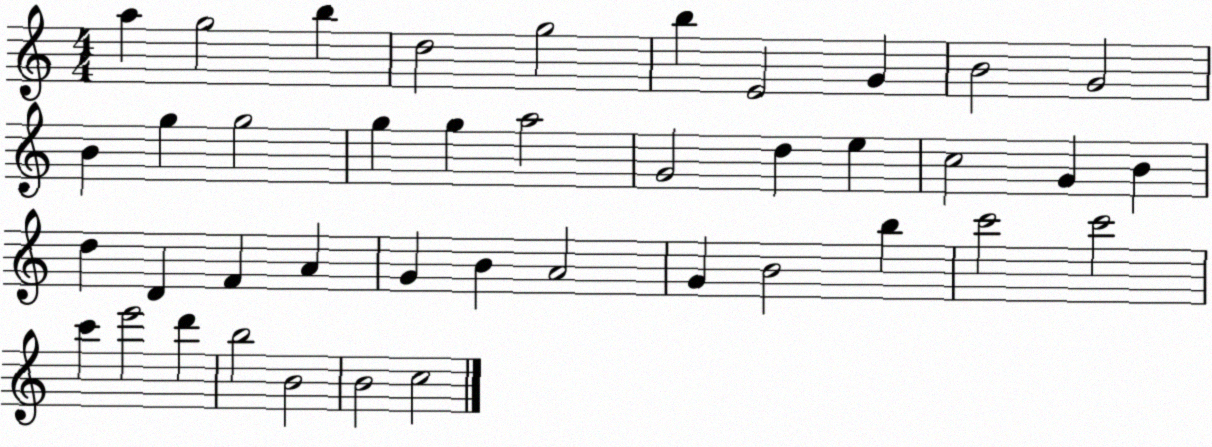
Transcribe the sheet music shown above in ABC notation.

X:1
T:
M:4/4
L:1/8
K:C
a2 g4 b2 | d4 g4 | b2 E4 G2 | B4 G4 |
B2 g2 g4 | g2 g2 a4 | G4 d2 e2 | c4 G2 B2 |
d2 D2 F2 A2 | G2 B2 A4 | G2 B4 b2 | c'4 c'4 |
c'2 e'4 d'2 | b4 B4 | B4 c4 |]